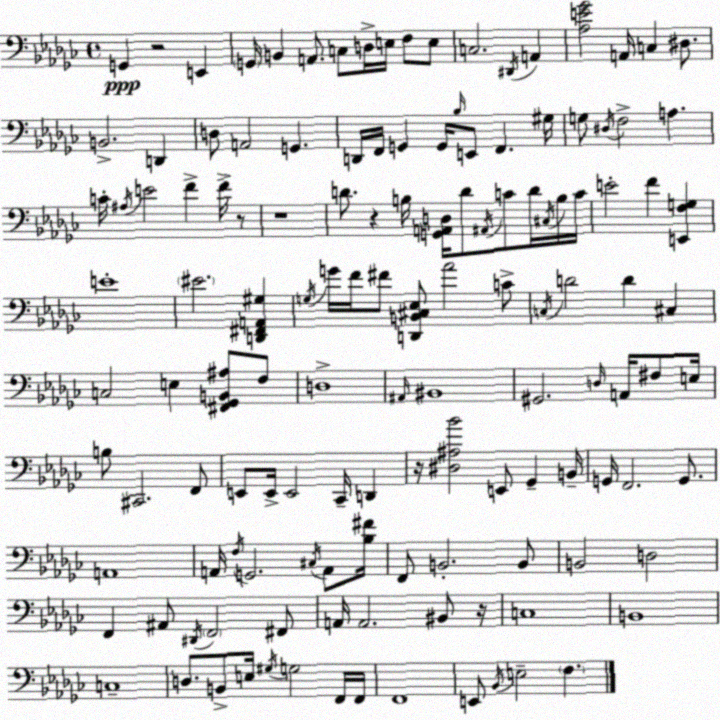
X:1
T:
M:C
L:1/8
K:Ebm clef=bass
!ppp!=G,,2 z4 =E,,2 | =G,,/2 =B,,2 =A,,3/2 =C, !accent!=D,/2 =E,/2 F, =E, | =C,6 {/^D,,/2} =A,,2 | [A,=EG]4 =A,,/2 =C,2 ^D,3/2 |
!accent!=B,,6 =D,,2 | =D, =A,,4 =G,,3 | =D,,/2 F,,/2 =G,,2 =G,,/2 {B,/2} =E,, F,,3 ^G,/2 | =G, {/^D,/2} !accent!F,4 =A,3 |
.=C/2 {/^A,/2} =E4 !accent!F2 !accent!F/2 z | z8 | =D3/2 z2 =B,/2 [=G,,=A,,=D,]/2 =D {/^A,,/2} =C =D/2 {/^C,/2} =B,/2 =C/2 | .=E4 F2 [=E,,F,=G,]2 |
.=E8 | ^E6 [=D,,^F,,=A,,^G,]2 | {/=G,/2} =G/2 F/2 ^F [=D,,=B,,^C,E,] A4 !accent!=C | {/=C,/2} =D4 =D2 ^C,2 |
=C,4 =E,2 [^F,,G,,=B,,^A,] =F, | !accent!=D,8 | {^A,,/2} ^B,,8 | ^G,,6 {=D,/2} =A,,/2 ^F, =E,/2 |
=B, ^C,,6 F,, | =E,, !accent!=E,,/2 =E,,4 !tenuto!C,,/2 =D,,2 | z/2 [^D,^A,B]4 =E,, !tenuto!G,,2 !tenuto!=B,,/2 | =G,,/2 F,,6 =G,,3/2 |
=A,,8 | =A,,/2 {/F,/2} =G,,6 {/^C,/2} =A,, [B,^F]/2 | F,, .=B,,6 =B,, | =B,,4 =D,4 |
F,,2 ^A,, {/^D,,/2} F,,4 ^F,, | =A,,/2 =A,,6 ^B,, z/2 | =C,8 | =B,,8 |
!tenuto!=C,8 | =D,3/2 !accent!=B,, =E,/2 {/^G,/2} =G,4 F,,/2 F,,/2 | F,,8 | =E,, {/B,,/2} !tenuto!=E,4 F,3 |]